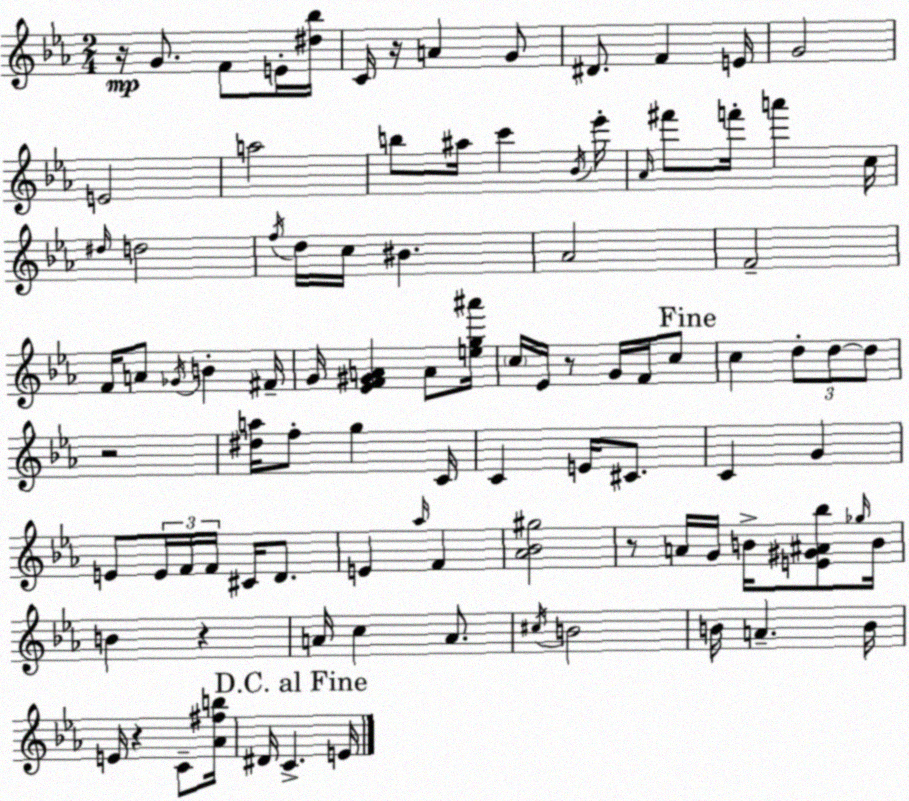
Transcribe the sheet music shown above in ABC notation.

X:1
T:
M:2/4
L:1/8
K:Eb
!mp!z/2 G3/2 F .=E/2 [^db]/2 | C/2 z/2 =A2 G | ^D3/2 F2 =E/2 | G4 |
=E4 | =a4 | =b ^a/2 c'2 {/_B/2} .e'/2 | {A/2} ^f' .=f'/2 =a'2 c/2 |
{^d/2} =d4 | {/f/2} d/2 c/2 ^B3 | A4 | !tenuto!F4 |
F/2 =A {/_G/2} .=B2 !tenuto!^F/2 | G/2 [EF^G=A]2 =A [=e=g^a']/2 | c/2 E/2 z G/2 F/2 c "^Fine"| c2 (3.d d- d |
z4 | [^d=a]/2 .f g2 C/2 | C2 =E/2 ^C3/2 | C2 G2 |
=E (3=E/2 F/2 F/2 ^C/2 D3/2 | =E2 {a/2} F2 | [AB^g]4 | z =A/2 G/2 !accent!=B/2 [=E^G^A_b] {_g/2} =B/2 |
=B2 z2 | =A/2 c2 =A3/2 | {/^c/2} =B4 | =B/2 !tenuto!=A3 =B/2 |
=E/2 z2 !tenuto!C [A^f=b]/2 | ^D/2 !accent!C3 =E/2 "^D.C. al Fine"|]